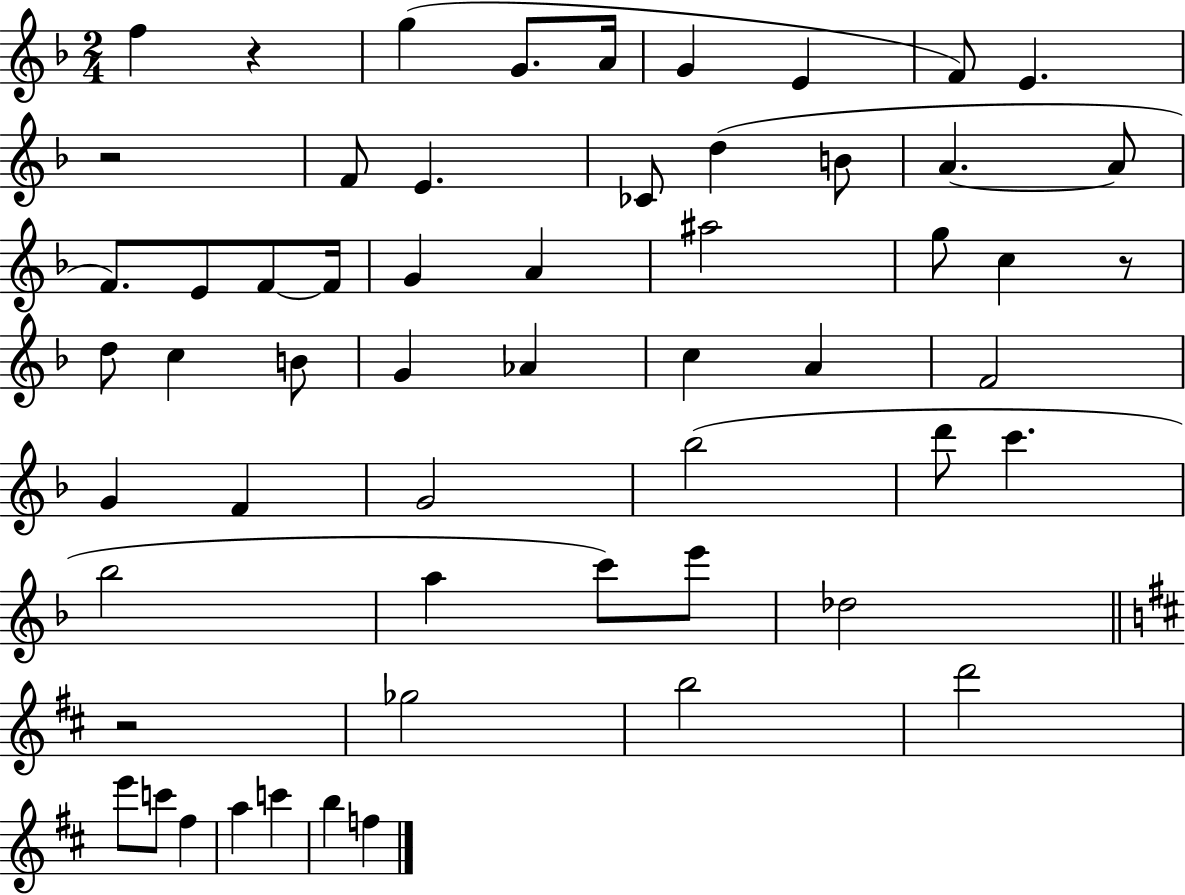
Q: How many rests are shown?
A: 4